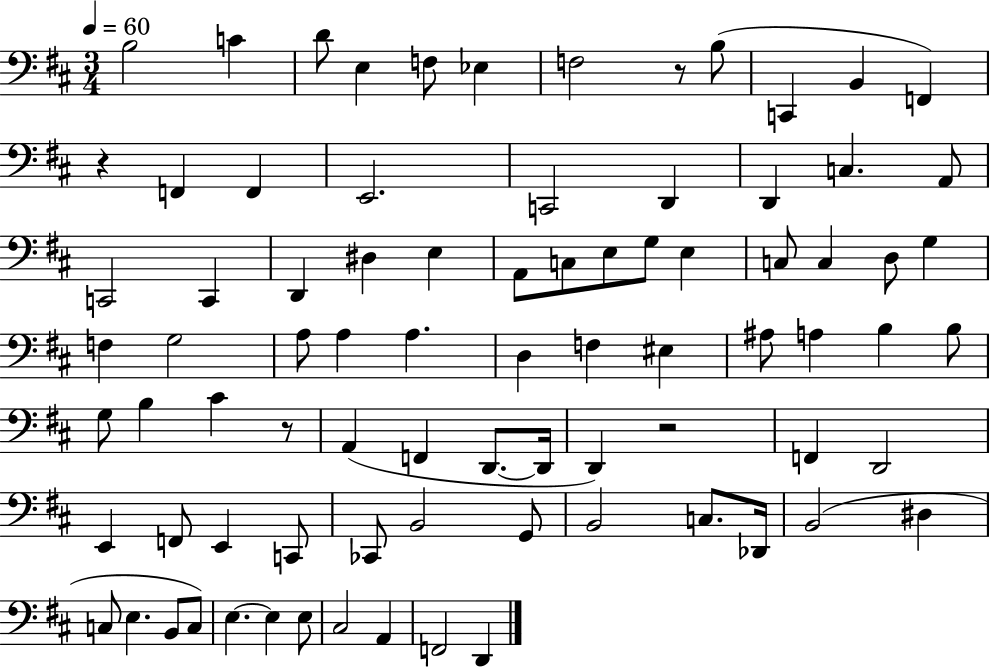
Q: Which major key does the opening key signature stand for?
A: D major